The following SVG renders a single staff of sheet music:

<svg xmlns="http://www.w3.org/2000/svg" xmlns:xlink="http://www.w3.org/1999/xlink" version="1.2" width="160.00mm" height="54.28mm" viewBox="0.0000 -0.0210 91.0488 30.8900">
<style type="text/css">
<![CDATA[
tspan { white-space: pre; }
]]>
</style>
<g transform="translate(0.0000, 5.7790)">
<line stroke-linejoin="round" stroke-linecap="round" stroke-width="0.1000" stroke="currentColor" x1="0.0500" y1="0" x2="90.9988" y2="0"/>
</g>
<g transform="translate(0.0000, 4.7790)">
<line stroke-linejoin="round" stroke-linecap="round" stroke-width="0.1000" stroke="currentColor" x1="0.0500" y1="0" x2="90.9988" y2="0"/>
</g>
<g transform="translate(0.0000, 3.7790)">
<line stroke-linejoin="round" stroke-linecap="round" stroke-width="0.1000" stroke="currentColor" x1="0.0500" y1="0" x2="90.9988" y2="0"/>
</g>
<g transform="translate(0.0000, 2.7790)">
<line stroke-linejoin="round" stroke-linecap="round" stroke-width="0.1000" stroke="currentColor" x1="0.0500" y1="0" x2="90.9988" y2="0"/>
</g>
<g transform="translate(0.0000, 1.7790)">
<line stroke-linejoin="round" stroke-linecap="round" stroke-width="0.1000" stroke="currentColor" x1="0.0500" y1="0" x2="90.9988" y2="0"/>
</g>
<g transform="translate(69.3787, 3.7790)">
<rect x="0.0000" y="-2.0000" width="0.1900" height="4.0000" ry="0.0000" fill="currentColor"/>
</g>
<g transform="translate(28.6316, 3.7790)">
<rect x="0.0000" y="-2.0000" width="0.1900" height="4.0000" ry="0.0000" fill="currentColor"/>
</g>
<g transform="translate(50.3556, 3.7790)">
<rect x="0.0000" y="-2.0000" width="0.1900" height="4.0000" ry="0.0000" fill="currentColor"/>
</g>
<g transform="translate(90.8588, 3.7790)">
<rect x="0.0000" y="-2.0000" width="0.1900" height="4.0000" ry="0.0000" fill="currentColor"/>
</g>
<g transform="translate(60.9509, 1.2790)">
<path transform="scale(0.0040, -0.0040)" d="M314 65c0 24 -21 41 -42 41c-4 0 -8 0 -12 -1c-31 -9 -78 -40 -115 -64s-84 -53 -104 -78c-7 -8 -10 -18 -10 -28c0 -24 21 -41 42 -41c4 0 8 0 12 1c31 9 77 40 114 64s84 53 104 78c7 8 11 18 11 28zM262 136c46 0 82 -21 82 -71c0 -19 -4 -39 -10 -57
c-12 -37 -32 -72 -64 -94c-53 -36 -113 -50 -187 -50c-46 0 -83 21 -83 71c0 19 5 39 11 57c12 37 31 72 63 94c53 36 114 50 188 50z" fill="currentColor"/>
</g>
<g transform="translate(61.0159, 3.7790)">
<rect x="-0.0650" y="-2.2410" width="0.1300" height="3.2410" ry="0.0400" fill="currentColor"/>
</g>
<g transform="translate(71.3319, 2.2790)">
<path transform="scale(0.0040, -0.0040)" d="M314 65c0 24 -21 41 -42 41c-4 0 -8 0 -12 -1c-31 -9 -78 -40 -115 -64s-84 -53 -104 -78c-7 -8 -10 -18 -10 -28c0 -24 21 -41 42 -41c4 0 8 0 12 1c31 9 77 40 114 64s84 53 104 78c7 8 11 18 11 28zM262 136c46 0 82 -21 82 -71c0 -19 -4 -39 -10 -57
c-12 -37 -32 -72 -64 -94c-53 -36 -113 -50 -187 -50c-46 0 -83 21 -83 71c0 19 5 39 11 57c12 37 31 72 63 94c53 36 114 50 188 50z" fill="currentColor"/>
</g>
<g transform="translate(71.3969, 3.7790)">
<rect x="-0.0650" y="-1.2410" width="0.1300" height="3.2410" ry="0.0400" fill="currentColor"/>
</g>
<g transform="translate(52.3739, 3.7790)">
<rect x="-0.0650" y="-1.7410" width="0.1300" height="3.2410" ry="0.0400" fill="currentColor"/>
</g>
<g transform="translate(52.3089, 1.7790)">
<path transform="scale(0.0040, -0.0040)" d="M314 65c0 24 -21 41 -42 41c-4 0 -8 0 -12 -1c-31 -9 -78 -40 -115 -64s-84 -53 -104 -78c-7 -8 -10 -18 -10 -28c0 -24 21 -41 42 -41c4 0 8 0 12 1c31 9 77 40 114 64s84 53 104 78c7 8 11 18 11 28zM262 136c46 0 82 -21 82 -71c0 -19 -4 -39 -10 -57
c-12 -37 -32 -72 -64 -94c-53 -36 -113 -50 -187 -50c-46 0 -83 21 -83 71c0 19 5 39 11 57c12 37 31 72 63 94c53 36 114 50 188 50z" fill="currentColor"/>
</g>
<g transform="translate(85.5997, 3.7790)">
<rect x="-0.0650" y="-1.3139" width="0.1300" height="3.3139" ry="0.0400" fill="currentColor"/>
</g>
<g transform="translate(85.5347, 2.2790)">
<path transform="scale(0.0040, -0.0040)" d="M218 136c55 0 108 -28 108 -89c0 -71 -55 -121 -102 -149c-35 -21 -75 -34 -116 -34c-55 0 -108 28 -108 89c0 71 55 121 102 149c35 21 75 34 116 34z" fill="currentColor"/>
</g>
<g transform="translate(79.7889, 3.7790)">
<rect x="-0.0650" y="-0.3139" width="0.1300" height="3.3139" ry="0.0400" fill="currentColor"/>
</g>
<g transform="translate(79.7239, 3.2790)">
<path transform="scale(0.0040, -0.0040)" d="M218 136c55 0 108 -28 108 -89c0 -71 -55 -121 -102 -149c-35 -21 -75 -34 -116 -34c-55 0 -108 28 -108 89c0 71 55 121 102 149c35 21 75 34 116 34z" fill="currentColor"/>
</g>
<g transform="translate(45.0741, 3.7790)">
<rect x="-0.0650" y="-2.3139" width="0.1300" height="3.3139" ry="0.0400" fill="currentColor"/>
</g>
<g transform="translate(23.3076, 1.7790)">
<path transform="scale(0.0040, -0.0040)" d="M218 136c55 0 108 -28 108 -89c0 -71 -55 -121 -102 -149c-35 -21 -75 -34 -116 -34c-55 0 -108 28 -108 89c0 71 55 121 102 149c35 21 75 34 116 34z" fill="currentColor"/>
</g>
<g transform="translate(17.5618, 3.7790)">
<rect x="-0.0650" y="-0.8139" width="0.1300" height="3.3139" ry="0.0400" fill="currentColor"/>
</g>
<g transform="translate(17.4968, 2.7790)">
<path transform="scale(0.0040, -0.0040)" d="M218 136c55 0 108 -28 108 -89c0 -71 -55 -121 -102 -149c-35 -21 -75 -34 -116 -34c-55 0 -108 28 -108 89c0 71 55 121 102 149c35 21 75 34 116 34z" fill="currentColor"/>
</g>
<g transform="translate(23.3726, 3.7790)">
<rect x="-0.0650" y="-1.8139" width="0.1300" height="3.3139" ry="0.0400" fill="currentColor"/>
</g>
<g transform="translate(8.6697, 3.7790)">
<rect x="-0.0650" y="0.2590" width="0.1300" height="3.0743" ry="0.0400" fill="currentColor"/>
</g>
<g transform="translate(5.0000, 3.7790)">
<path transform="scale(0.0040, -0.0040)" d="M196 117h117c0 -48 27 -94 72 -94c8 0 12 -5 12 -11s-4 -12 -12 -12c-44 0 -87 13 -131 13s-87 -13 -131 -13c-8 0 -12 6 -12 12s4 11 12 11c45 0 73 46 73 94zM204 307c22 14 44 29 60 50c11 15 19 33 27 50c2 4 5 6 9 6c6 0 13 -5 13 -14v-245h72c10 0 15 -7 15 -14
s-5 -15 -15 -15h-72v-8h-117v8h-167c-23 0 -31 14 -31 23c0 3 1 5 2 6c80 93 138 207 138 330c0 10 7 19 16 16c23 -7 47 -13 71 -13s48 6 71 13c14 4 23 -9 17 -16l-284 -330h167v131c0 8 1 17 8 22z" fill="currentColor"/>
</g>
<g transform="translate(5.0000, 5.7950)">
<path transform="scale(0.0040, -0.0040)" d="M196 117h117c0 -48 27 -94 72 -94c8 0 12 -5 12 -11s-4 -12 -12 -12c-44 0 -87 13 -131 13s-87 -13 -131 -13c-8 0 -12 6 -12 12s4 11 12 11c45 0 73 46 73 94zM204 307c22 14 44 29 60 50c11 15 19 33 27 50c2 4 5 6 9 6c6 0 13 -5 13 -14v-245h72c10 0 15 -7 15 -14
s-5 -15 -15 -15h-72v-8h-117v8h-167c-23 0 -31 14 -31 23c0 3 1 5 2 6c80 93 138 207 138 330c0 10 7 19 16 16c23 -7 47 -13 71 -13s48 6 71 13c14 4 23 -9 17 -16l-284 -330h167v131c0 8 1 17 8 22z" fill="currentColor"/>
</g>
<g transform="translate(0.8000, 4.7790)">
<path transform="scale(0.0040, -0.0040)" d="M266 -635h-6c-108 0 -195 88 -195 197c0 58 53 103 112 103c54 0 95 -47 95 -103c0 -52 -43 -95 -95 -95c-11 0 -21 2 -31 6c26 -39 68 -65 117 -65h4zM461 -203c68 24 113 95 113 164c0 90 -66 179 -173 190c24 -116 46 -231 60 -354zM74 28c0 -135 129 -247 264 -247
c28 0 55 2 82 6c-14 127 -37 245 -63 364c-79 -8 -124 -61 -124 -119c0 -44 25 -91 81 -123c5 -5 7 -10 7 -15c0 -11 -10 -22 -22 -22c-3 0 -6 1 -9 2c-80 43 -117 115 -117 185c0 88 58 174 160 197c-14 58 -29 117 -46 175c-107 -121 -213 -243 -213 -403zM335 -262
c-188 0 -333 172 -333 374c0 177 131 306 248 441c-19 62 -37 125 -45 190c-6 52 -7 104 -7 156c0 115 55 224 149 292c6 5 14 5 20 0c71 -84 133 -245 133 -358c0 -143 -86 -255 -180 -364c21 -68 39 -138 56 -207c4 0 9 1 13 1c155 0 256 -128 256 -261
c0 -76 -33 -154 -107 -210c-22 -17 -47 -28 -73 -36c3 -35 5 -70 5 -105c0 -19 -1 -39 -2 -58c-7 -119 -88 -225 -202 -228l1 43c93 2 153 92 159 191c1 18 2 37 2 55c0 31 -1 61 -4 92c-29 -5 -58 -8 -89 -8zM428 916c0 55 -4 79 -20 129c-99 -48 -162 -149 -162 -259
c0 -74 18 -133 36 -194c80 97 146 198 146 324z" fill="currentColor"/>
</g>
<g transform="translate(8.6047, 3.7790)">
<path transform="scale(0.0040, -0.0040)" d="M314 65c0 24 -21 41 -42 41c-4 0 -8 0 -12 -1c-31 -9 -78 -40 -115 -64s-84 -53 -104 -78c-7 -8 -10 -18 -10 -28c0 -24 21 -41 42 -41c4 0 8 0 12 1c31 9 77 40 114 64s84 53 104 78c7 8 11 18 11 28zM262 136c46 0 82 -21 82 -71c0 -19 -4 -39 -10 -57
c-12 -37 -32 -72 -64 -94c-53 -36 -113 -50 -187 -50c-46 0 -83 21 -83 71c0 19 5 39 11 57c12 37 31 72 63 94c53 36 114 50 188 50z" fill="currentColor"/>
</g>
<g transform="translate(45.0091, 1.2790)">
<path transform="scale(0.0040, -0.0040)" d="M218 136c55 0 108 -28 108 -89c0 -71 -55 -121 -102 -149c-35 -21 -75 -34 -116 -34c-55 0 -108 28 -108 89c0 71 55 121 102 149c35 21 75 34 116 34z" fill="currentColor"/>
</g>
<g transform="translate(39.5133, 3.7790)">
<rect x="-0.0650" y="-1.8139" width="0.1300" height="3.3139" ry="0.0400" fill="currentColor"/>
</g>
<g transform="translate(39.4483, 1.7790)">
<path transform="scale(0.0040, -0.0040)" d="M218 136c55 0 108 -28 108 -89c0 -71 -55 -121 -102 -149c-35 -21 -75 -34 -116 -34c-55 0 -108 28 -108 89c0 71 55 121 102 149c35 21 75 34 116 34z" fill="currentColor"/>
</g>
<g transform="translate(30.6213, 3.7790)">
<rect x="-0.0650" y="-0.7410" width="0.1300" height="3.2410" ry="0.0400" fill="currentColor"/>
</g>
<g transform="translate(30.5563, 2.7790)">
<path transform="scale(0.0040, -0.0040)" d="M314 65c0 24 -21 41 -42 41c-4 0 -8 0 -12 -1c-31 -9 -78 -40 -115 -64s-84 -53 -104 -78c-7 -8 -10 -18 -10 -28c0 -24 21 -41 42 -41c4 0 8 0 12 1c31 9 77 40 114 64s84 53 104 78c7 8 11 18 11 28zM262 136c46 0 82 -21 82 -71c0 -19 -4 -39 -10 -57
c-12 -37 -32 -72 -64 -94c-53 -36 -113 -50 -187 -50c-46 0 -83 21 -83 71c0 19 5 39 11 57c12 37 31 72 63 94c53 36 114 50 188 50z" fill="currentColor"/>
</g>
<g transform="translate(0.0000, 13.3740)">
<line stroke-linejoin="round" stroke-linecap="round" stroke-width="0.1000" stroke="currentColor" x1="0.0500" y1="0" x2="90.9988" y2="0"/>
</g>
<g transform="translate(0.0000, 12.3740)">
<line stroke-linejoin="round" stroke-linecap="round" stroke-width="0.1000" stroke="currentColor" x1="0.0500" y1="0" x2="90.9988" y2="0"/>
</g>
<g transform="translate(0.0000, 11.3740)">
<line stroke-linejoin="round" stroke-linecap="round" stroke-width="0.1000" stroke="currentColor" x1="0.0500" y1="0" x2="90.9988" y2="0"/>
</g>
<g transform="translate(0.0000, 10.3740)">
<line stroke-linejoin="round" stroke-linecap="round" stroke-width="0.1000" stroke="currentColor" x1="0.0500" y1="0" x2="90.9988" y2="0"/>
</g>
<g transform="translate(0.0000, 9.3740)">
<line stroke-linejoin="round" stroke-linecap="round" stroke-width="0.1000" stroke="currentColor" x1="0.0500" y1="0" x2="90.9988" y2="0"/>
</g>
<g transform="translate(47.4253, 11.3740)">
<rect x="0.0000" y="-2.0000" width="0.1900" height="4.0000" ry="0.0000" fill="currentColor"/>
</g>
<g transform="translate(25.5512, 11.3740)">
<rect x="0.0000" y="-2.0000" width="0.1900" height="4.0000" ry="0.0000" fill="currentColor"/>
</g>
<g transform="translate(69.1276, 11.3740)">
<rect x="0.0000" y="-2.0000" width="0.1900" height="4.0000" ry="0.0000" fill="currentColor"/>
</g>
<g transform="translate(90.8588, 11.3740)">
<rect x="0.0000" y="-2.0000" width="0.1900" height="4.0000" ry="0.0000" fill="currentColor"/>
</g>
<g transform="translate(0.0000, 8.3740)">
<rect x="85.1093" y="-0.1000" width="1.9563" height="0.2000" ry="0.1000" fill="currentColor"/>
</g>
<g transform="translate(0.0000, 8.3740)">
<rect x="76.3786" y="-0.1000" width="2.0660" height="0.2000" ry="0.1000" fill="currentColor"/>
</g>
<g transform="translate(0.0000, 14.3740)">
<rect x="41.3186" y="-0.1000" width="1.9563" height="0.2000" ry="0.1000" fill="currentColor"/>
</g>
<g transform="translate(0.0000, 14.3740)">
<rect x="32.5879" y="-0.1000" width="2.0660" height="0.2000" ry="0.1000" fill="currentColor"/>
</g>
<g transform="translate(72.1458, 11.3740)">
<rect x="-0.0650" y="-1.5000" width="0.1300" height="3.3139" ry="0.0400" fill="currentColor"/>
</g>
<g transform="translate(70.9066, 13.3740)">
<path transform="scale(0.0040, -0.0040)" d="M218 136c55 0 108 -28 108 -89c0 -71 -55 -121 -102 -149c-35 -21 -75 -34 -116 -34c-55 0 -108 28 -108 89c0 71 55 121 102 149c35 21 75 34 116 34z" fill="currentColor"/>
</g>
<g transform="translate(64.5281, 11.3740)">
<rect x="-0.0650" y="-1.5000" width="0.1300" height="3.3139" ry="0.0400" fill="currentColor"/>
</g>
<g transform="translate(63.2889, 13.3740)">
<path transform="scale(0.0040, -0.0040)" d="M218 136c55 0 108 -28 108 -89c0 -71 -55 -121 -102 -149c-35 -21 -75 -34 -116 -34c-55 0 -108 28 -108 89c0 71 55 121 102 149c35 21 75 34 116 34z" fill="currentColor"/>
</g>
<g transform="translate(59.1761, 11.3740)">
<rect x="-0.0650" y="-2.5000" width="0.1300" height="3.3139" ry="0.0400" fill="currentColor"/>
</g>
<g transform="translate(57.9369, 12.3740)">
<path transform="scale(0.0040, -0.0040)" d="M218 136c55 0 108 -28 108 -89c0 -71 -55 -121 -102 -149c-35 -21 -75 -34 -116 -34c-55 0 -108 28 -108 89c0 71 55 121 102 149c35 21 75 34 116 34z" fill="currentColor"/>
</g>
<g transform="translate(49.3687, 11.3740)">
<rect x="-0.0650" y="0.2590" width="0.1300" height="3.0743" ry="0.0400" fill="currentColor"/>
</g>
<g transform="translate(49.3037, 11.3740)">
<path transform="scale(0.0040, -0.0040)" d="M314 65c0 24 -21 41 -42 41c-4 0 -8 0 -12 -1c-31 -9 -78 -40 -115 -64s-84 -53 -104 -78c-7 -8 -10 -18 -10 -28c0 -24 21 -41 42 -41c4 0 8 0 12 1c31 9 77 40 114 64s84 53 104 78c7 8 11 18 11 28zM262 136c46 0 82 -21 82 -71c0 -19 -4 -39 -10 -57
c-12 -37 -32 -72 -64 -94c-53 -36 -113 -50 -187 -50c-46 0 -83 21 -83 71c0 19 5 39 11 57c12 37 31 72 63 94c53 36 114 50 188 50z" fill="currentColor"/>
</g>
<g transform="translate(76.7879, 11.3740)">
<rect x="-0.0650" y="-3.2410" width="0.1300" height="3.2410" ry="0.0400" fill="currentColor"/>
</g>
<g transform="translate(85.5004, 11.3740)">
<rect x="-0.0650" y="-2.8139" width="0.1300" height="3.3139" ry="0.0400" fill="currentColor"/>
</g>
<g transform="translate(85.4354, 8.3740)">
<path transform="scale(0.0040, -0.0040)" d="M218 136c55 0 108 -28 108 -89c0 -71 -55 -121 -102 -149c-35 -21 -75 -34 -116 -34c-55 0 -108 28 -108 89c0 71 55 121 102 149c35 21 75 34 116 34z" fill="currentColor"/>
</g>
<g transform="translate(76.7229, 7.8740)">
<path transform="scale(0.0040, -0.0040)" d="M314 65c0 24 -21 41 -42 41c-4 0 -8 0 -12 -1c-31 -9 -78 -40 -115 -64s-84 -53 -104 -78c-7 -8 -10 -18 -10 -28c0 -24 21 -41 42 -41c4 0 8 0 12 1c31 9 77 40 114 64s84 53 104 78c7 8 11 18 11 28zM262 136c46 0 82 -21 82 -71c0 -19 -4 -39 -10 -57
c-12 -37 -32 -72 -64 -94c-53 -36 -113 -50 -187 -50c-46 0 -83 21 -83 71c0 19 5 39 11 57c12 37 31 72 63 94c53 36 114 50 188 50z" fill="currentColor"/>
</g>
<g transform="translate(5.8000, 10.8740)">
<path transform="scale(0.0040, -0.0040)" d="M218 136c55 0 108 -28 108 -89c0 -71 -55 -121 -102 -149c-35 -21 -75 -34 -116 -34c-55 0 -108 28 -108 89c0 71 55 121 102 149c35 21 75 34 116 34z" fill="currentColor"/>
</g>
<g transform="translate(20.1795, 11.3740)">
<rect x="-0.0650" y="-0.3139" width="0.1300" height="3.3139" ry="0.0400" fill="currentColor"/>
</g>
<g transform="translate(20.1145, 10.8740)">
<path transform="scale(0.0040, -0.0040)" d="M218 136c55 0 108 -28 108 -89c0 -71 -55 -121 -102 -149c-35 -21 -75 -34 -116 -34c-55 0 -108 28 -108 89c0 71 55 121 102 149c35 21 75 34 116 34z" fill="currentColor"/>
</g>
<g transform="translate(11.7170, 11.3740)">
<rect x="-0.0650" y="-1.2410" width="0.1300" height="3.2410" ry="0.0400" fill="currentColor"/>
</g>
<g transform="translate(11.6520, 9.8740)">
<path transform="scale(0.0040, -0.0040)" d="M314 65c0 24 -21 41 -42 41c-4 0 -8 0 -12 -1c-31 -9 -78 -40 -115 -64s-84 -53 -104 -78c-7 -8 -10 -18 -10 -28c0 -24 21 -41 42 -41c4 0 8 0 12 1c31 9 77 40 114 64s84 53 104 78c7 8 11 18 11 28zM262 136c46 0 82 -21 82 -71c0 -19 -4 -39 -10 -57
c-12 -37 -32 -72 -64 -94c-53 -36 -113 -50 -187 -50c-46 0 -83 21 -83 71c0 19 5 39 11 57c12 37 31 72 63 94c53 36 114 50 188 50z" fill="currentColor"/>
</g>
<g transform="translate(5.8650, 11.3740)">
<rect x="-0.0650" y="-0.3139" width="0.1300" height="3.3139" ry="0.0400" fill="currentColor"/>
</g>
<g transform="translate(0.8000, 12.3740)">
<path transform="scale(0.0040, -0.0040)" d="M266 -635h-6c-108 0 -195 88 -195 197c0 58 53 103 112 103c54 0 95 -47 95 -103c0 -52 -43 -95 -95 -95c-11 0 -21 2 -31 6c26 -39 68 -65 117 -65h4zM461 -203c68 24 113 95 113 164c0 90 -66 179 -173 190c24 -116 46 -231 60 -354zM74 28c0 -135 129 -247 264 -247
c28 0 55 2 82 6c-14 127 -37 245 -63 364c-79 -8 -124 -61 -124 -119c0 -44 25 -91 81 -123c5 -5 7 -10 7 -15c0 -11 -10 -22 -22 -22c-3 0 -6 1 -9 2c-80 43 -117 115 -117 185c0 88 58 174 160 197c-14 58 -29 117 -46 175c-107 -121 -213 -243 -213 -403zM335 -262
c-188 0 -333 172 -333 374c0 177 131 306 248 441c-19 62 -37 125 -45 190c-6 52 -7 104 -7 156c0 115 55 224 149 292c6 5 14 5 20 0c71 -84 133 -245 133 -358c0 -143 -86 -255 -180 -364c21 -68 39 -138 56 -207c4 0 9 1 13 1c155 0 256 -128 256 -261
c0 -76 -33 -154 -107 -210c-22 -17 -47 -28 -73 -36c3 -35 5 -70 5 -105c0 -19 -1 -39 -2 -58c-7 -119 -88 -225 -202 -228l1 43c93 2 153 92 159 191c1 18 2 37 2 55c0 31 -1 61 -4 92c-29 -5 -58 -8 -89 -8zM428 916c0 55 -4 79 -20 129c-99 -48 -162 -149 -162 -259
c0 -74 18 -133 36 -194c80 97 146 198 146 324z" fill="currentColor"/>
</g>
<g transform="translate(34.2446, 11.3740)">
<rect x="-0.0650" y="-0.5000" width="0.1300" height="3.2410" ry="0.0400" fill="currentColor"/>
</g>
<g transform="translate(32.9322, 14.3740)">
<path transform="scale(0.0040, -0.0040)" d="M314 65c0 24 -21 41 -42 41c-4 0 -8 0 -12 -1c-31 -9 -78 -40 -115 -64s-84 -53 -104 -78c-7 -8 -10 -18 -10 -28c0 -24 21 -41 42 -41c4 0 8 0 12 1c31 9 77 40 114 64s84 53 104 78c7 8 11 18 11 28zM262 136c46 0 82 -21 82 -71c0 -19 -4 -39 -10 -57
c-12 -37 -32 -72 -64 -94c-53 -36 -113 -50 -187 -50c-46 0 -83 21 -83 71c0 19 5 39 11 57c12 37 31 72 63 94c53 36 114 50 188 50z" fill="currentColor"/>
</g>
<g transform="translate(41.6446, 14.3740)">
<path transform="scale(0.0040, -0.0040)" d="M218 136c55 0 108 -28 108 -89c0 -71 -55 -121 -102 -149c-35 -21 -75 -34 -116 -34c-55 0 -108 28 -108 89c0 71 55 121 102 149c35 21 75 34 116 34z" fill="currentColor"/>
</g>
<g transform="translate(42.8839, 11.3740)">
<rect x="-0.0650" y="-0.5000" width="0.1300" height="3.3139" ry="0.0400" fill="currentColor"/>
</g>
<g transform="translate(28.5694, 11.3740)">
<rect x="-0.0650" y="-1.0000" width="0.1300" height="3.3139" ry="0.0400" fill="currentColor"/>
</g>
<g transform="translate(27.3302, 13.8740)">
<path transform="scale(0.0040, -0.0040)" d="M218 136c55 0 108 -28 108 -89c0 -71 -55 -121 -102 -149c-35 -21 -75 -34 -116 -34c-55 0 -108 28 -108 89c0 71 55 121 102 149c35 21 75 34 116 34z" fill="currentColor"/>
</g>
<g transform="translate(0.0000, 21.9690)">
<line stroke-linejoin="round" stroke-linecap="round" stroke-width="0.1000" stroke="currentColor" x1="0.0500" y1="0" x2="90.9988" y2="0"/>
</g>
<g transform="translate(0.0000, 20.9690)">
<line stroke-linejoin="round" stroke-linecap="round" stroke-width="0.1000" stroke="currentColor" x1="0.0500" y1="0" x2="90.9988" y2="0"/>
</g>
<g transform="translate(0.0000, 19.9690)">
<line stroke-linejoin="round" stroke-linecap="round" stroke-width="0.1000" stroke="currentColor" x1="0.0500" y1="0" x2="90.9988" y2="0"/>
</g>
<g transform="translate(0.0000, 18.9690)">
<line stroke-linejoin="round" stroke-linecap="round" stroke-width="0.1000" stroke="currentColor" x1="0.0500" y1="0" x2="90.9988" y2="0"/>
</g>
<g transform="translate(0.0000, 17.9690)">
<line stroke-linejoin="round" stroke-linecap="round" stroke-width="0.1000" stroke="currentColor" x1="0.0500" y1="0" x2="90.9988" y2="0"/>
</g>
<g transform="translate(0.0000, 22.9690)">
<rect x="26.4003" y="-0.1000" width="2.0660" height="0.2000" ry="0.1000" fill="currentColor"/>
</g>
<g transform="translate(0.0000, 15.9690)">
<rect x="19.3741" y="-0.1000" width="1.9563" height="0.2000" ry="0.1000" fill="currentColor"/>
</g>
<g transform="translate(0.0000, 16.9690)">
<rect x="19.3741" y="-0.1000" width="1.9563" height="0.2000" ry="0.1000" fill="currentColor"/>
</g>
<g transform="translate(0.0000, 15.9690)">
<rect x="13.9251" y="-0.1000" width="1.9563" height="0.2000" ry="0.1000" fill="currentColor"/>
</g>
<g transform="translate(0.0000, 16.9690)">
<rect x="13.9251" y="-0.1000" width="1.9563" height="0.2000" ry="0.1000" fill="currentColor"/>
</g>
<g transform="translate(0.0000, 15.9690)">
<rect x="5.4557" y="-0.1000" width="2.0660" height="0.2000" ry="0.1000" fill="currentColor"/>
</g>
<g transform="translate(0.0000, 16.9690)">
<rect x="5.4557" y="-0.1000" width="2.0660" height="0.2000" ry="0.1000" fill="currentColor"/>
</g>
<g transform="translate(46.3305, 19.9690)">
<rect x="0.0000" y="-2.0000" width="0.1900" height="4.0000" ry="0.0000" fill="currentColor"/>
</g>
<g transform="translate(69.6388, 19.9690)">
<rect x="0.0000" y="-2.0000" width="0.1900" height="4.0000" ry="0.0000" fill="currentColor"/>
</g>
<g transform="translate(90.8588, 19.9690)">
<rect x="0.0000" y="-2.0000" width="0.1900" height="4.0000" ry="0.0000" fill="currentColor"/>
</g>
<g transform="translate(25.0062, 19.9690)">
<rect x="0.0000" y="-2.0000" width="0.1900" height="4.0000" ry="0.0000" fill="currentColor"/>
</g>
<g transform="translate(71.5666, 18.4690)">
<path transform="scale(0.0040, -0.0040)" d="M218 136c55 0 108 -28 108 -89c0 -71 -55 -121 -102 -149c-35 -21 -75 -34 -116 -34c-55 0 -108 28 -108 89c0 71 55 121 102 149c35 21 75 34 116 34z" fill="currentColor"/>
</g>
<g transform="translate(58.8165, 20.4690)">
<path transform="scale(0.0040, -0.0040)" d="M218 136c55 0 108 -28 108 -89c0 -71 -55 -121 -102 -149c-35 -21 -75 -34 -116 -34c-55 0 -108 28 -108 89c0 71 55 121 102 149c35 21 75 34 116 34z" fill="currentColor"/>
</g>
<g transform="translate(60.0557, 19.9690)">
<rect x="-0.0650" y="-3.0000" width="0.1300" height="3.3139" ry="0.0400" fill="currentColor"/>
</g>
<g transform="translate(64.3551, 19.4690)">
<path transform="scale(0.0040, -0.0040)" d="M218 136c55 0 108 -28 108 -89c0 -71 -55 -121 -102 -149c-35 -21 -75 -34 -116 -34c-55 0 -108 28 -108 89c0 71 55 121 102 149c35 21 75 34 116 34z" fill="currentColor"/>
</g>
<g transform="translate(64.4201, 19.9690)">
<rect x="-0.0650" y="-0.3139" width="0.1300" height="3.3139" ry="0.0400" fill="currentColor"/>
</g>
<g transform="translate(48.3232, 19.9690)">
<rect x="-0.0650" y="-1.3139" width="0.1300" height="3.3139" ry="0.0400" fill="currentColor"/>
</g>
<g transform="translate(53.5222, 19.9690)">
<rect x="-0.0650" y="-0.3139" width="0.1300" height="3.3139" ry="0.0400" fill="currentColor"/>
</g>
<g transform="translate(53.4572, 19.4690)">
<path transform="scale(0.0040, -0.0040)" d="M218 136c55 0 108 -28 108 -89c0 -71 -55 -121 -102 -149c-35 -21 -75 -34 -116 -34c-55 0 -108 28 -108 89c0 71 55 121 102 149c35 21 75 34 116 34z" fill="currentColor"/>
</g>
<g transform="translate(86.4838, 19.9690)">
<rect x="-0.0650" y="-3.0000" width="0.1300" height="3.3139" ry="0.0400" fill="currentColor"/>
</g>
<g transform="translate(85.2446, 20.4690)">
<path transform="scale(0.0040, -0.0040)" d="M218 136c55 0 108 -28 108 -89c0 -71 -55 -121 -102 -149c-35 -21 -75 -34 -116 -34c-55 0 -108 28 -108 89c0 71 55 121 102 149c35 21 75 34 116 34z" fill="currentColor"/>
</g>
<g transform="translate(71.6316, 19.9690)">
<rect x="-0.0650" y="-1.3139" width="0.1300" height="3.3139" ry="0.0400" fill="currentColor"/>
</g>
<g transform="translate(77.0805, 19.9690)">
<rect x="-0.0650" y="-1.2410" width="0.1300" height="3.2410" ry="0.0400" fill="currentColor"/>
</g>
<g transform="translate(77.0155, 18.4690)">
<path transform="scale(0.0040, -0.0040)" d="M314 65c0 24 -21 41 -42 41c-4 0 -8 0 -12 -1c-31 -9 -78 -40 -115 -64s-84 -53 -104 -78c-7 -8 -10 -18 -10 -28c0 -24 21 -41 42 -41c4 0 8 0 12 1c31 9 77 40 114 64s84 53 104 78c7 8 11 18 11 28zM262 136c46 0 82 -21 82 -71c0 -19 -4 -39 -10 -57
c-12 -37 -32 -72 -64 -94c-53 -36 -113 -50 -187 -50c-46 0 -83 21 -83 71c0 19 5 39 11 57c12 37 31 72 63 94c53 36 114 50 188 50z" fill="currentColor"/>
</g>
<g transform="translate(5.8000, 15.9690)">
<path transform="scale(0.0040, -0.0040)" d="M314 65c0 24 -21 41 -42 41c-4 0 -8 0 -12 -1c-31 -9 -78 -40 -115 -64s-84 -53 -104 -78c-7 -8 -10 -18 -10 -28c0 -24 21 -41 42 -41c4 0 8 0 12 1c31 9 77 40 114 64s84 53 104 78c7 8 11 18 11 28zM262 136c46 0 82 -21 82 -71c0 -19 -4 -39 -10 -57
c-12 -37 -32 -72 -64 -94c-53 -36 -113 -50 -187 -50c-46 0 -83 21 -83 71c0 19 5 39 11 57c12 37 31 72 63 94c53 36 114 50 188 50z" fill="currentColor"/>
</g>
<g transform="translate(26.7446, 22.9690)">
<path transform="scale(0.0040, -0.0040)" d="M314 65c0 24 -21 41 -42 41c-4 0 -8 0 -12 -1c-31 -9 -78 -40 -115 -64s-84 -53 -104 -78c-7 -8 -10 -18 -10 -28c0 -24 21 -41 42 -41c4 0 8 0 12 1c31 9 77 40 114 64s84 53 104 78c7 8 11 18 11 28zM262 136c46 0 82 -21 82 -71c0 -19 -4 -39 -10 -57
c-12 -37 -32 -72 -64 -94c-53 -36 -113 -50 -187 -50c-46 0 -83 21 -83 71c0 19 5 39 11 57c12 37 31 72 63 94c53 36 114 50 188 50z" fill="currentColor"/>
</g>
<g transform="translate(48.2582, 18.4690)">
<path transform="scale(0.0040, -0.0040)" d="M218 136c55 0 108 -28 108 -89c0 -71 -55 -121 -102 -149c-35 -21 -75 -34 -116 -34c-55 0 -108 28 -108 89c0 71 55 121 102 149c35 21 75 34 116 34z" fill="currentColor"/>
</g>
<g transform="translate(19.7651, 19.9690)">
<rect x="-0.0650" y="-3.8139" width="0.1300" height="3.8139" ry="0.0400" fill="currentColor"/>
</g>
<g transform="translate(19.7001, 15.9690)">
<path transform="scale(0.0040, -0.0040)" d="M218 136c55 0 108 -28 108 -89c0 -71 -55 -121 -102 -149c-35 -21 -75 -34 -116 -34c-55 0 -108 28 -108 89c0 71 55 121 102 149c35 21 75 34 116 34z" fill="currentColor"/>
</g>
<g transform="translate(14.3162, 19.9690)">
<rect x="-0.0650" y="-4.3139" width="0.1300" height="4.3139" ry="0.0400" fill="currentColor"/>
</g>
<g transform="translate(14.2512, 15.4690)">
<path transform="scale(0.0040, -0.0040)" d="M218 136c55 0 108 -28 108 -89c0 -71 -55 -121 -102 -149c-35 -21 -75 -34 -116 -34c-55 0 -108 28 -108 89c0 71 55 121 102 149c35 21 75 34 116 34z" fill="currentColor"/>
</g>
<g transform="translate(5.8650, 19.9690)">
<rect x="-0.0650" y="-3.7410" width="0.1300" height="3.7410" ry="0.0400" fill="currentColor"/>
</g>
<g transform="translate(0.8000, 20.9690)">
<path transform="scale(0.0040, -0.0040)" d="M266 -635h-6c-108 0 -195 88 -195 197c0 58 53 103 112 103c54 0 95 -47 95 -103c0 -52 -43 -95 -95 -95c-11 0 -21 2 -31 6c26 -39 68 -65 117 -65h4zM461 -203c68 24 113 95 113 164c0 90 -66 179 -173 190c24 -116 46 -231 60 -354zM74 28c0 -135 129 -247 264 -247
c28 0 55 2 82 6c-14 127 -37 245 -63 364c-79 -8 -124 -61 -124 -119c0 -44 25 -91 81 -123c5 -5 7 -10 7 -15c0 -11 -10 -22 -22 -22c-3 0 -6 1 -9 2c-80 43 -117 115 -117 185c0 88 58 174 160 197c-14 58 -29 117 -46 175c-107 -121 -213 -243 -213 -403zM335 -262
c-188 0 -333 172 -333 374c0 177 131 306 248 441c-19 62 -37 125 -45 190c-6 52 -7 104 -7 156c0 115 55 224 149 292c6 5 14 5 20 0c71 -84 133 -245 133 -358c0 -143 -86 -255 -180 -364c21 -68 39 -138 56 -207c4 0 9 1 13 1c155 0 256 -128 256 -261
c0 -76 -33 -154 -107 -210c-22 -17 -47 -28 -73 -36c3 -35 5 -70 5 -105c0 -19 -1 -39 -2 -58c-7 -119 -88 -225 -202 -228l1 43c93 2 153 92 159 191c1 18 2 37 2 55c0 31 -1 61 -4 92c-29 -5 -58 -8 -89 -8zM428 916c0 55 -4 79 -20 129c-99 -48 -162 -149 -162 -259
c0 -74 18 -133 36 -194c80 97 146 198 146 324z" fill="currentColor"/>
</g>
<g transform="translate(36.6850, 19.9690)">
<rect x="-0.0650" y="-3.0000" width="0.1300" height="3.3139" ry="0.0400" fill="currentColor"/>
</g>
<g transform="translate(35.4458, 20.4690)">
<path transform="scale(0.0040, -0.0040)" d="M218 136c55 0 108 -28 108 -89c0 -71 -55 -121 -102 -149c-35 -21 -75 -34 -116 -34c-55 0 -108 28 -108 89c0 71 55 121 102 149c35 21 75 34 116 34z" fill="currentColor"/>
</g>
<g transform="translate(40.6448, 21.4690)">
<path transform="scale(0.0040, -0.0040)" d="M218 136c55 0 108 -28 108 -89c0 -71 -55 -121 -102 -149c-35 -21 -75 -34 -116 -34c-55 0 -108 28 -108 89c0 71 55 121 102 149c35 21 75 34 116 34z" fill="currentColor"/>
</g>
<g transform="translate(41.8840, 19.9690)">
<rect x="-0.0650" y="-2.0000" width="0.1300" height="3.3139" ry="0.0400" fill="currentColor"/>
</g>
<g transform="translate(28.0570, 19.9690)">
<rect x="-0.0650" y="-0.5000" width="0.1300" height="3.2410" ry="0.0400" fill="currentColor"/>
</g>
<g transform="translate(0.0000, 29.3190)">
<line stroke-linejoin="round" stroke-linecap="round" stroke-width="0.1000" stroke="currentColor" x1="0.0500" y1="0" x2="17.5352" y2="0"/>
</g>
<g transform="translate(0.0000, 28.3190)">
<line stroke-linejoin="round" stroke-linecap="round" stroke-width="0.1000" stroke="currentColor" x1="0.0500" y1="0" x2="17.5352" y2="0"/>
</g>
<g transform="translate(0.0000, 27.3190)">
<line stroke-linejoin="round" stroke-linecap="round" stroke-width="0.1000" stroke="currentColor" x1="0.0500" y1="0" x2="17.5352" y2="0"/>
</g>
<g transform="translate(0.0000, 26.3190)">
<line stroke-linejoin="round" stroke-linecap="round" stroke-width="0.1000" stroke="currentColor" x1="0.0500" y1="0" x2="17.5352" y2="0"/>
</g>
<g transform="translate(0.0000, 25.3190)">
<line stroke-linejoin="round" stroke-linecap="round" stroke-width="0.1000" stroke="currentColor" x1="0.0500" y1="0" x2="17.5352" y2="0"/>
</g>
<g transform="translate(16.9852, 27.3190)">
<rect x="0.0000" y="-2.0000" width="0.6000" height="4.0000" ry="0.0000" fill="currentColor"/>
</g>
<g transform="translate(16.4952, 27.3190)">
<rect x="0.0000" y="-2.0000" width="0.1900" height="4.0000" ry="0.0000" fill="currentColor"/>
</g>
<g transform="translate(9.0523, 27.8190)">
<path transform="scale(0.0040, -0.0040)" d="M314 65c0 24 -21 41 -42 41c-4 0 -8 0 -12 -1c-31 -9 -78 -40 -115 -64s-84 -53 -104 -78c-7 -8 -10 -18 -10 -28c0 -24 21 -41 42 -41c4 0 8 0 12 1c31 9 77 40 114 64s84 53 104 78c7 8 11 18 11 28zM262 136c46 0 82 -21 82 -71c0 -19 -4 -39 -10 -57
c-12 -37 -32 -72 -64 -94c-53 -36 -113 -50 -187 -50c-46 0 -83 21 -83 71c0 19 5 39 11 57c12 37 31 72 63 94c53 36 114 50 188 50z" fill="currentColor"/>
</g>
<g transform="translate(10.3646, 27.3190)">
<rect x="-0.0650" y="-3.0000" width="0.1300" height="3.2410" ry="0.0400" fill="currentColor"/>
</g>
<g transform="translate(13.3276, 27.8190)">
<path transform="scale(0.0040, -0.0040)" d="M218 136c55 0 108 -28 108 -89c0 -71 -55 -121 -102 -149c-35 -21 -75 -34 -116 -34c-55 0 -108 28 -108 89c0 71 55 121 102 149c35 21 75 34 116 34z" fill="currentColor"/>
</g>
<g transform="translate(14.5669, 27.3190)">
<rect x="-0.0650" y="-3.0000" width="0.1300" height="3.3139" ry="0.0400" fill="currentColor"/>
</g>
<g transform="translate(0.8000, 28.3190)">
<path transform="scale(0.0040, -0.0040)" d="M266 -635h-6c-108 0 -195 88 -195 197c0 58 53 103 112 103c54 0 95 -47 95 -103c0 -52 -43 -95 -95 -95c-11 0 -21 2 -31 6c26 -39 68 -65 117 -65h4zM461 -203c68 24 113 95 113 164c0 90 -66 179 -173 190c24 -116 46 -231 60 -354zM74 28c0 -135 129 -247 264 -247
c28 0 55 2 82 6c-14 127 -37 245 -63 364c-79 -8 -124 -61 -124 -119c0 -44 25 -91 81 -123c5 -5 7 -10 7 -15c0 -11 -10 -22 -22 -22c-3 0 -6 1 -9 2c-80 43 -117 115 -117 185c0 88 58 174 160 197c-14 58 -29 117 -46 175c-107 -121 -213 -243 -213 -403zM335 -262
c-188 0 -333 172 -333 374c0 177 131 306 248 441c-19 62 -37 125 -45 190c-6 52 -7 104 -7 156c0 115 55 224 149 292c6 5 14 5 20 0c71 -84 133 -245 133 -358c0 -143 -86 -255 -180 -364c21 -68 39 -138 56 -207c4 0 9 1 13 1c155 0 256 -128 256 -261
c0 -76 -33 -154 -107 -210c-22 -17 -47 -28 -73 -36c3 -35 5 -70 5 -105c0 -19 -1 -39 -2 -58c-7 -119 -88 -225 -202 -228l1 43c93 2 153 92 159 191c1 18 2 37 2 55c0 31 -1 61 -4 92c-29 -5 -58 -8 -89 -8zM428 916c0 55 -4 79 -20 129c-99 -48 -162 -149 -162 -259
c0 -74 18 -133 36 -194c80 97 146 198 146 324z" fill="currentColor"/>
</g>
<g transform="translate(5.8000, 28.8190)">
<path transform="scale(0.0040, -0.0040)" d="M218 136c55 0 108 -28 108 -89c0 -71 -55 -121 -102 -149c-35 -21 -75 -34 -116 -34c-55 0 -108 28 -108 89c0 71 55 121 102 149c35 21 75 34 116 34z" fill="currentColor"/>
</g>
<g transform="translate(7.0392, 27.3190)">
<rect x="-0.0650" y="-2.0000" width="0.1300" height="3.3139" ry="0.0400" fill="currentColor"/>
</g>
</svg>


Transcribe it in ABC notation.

X:1
T:
M:4/4
L:1/8
K:C
B4 d2 f2 | d4 f2 g2 | f4 g4 | e4 c2 e2 |
c2 e4 c2 | D2 C4 C2 | B4 G2 E2 | E2 b4 a2 |
c'4 d'2 c'2 | C4 A2 F2 | e2 c2 A2 c2 | e2 e4 A2 |
F2 A4 A2 |]